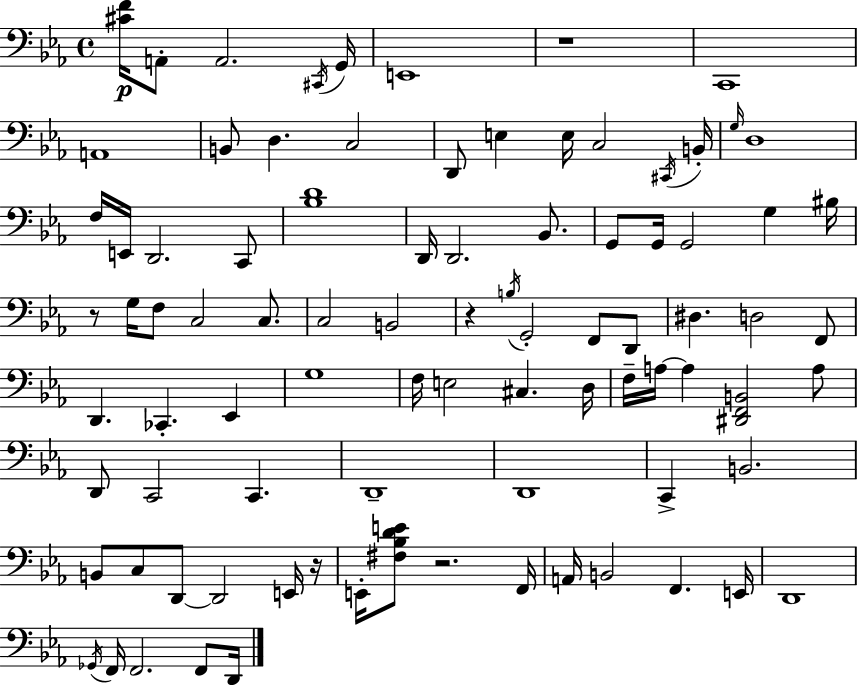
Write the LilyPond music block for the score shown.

{
  \clef bass
  \time 4/4
  \defaultTimeSignature
  \key c \minor
  <cis' f'>16\p a,8-. a,2. \acciaccatura { cis,16 } g,16 | e,1 | r1 | c,1 | \break a,1 | b,8 d4. c2 | d,8 e4 e16 c2 \acciaccatura { cis,16 } b,16-. | \grace { g16 } d1 | \break f16 e,16 d,2. c,8 | <bes d'>1 | d,16 d,2. bes,8. | g,8 g,16 g,2 g4 bis16 | \break r8 g16 f8 c2 c8. | c2 b,2 | r4 \acciaccatura { b16 } g,2-. f,8 d,8 | dis4. d2 f,8 | \break d,4. ces,4.-. ees,4 | g1 | f16 e2 cis4. d16 | f16-- a16~ a4 <dis, f, b,>2 a8 | \break d,8 c,2 c,4. | d,1-- | d,1 | c,4-> b,2. | \break b,8 c8 d,8~ d,2 e,16 r16 | e,16-. <fis bes d' e'>8 r2. f,16 | a,16 b,2 f,4. e,16 | d,1 | \break \acciaccatura { ges,16 } f,16 f,2. f,8 d,16 | \bar "|."
}